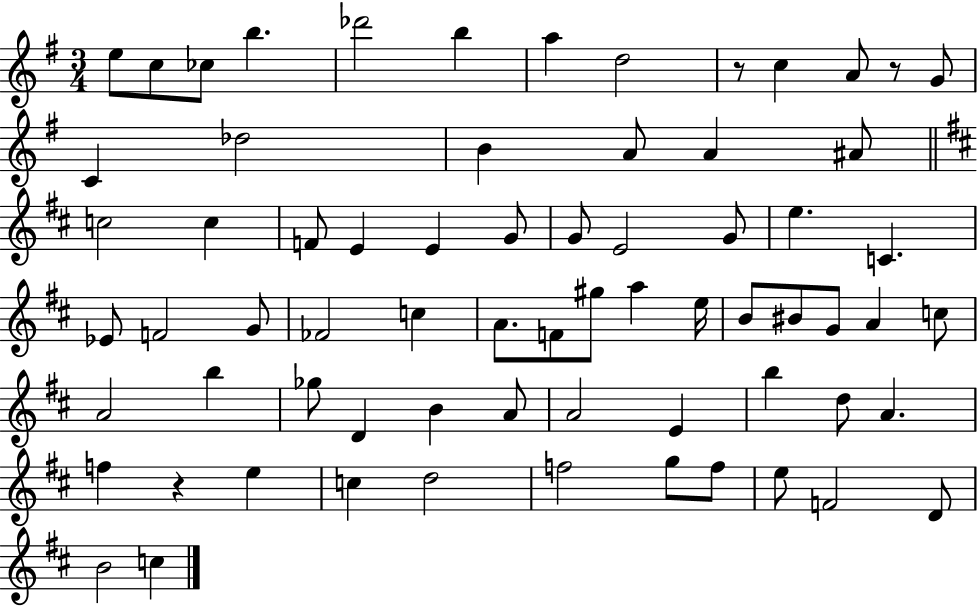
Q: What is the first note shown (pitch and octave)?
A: E5